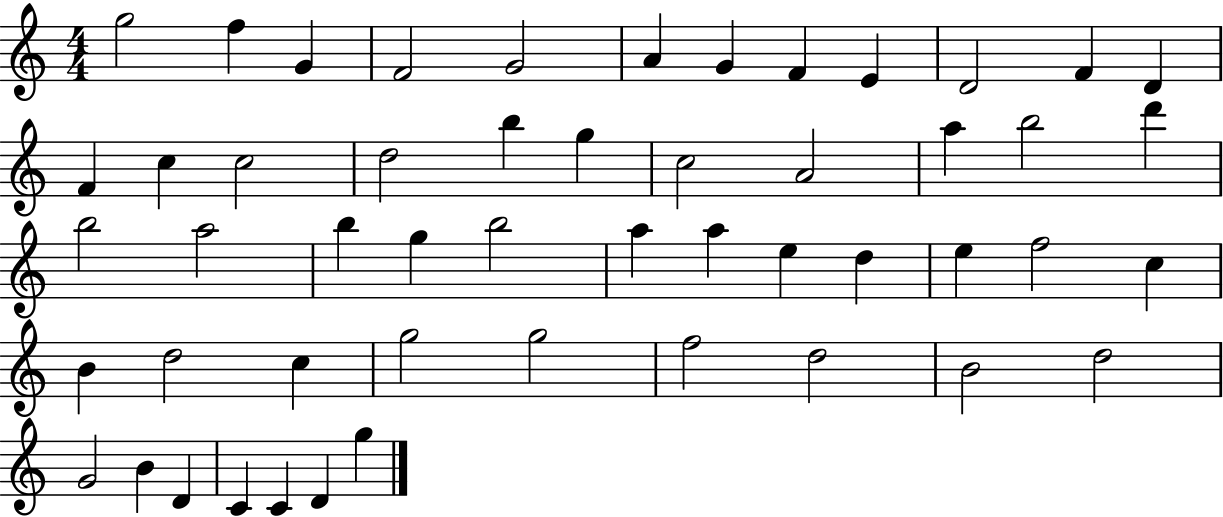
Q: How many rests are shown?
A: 0